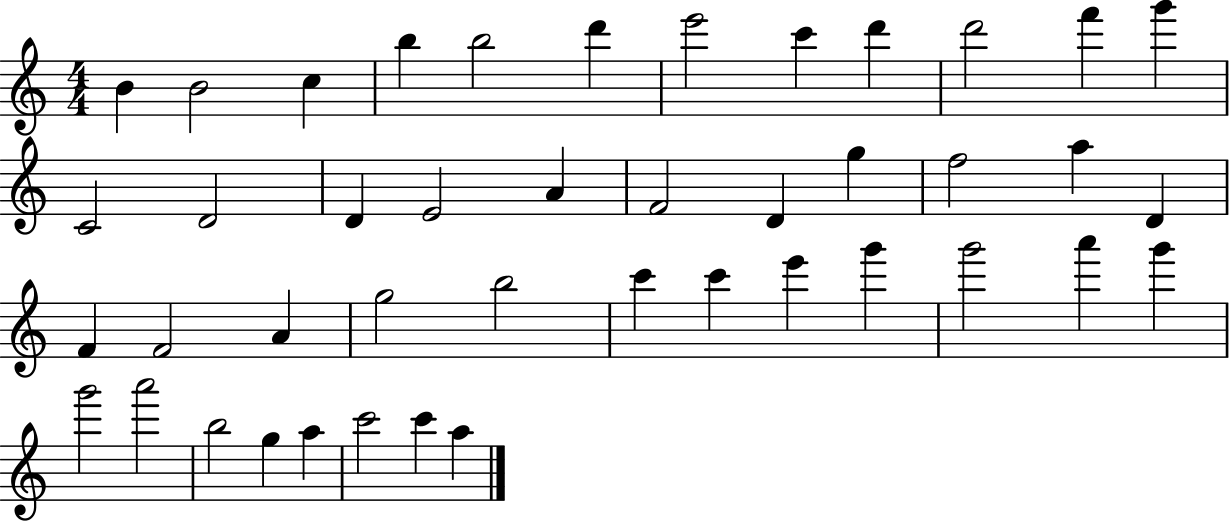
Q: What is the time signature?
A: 4/4